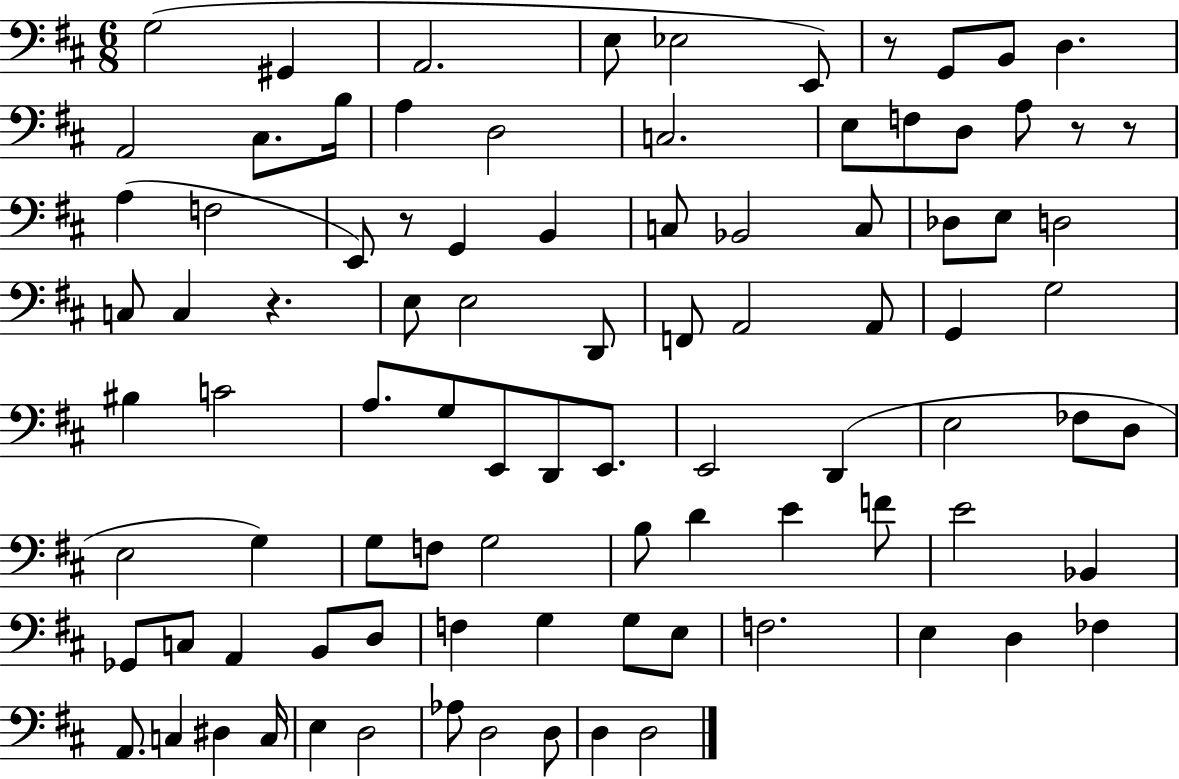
G3/h G#2/q A2/h. E3/e Eb3/h E2/e R/e G2/e B2/e D3/q. A2/h C#3/e. B3/s A3/q D3/h C3/h. E3/e F3/e D3/e A3/e R/e R/e A3/q F3/h E2/e R/e G2/q B2/q C3/e Bb2/h C3/e Db3/e E3/e D3/h C3/e C3/q R/q. E3/e E3/h D2/e F2/e A2/h A2/e G2/q G3/h B#3/q C4/h A3/e. G3/e E2/e D2/e E2/e. E2/h D2/q E3/h Fb3/e D3/e E3/h G3/q G3/e F3/e G3/h B3/e D4/q E4/q F4/e E4/h Bb2/q Gb2/e C3/e A2/q B2/e D3/e F3/q G3/q G3/e E3/e F3/h. E3/q D3/q Fb3/q A2/e. C3/q D#3/q C3/s E3/q D3/h Ab3/e D3/h D3/e D3/q D3/h